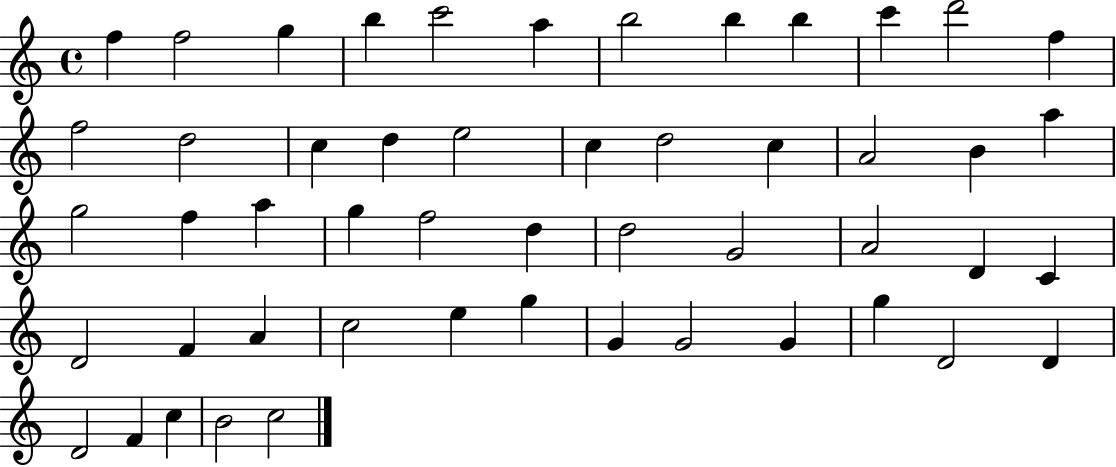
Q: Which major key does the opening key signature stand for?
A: C major